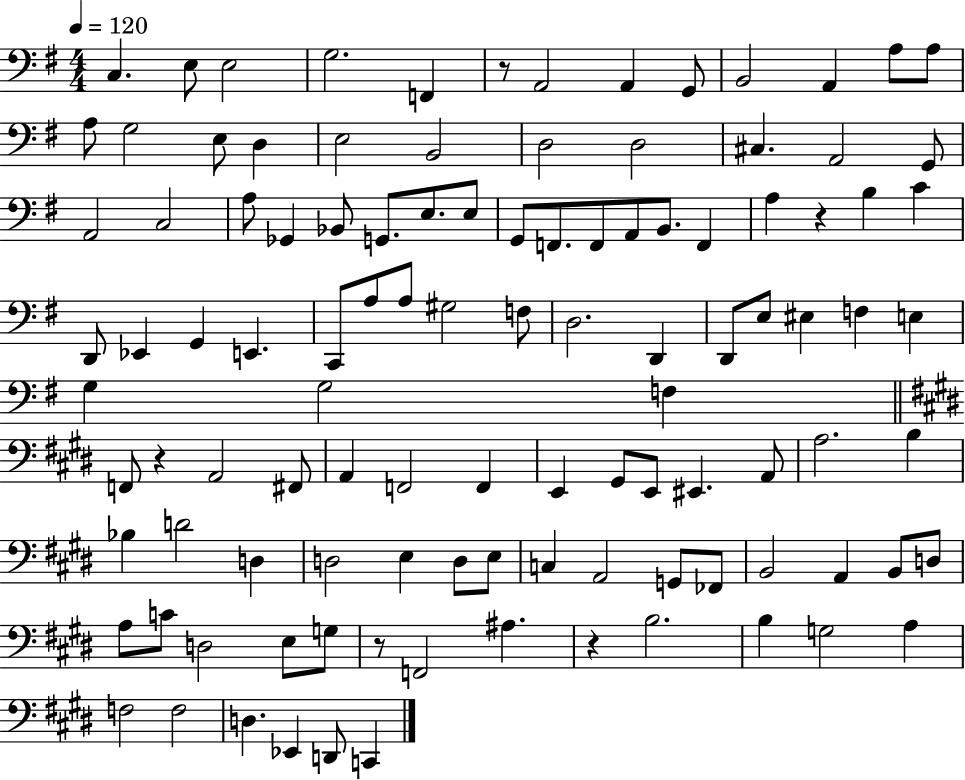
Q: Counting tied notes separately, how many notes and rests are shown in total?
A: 109